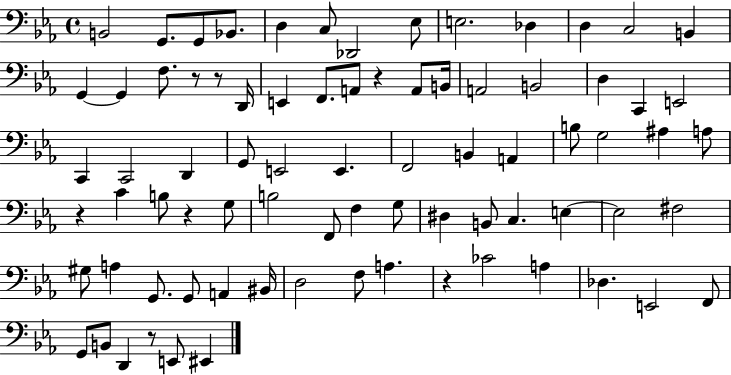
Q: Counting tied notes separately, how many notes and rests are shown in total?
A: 79